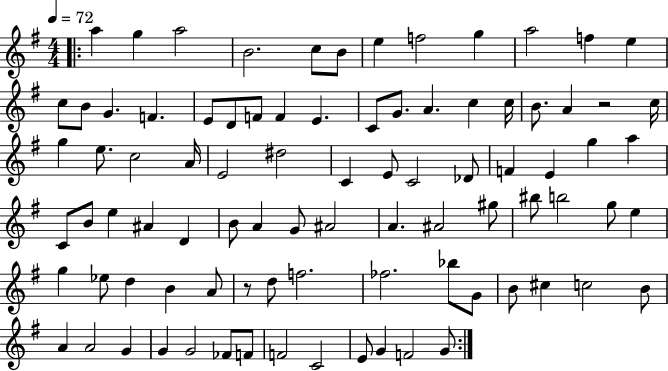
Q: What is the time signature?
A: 4/4